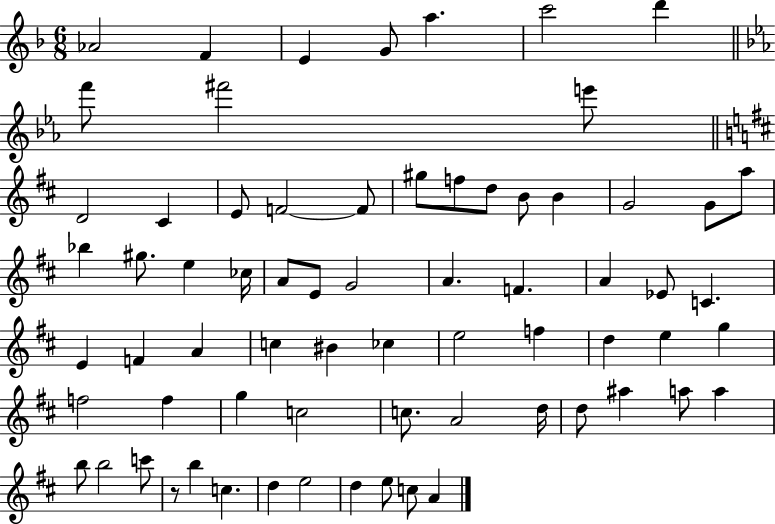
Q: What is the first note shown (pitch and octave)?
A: Ab4